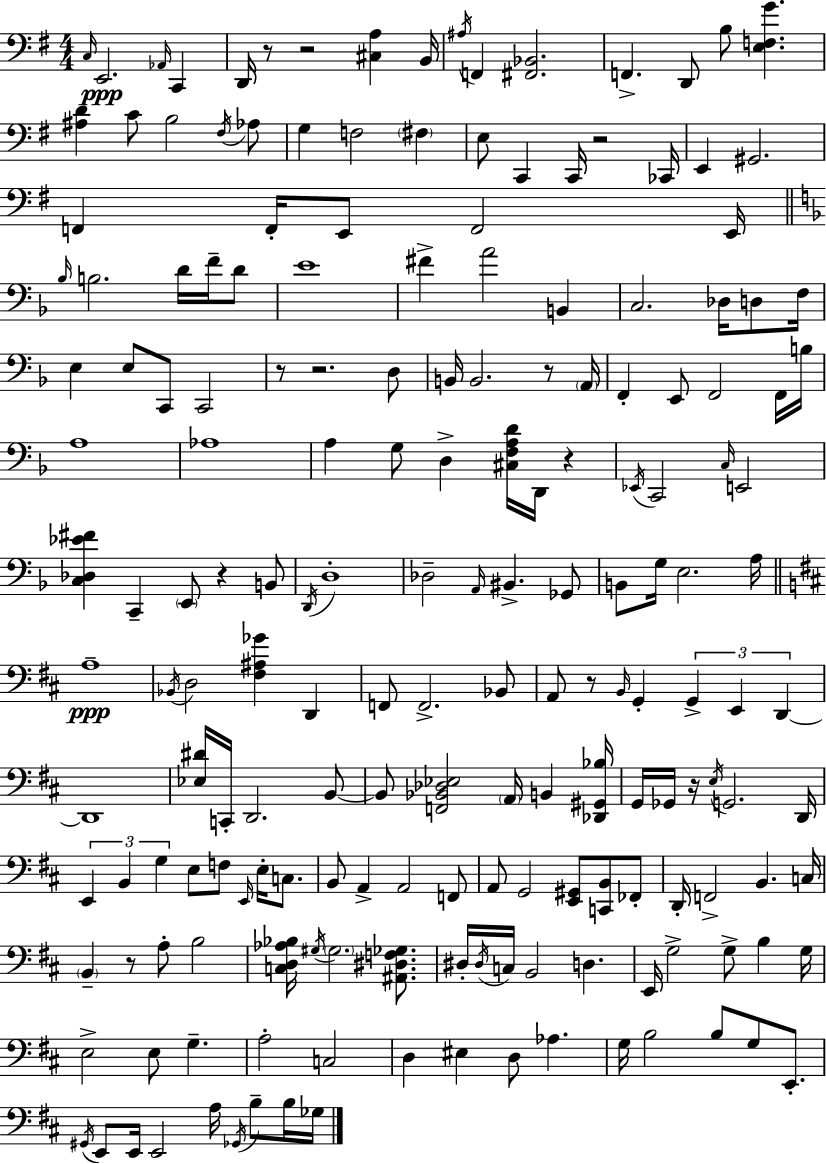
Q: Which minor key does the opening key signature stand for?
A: E minor